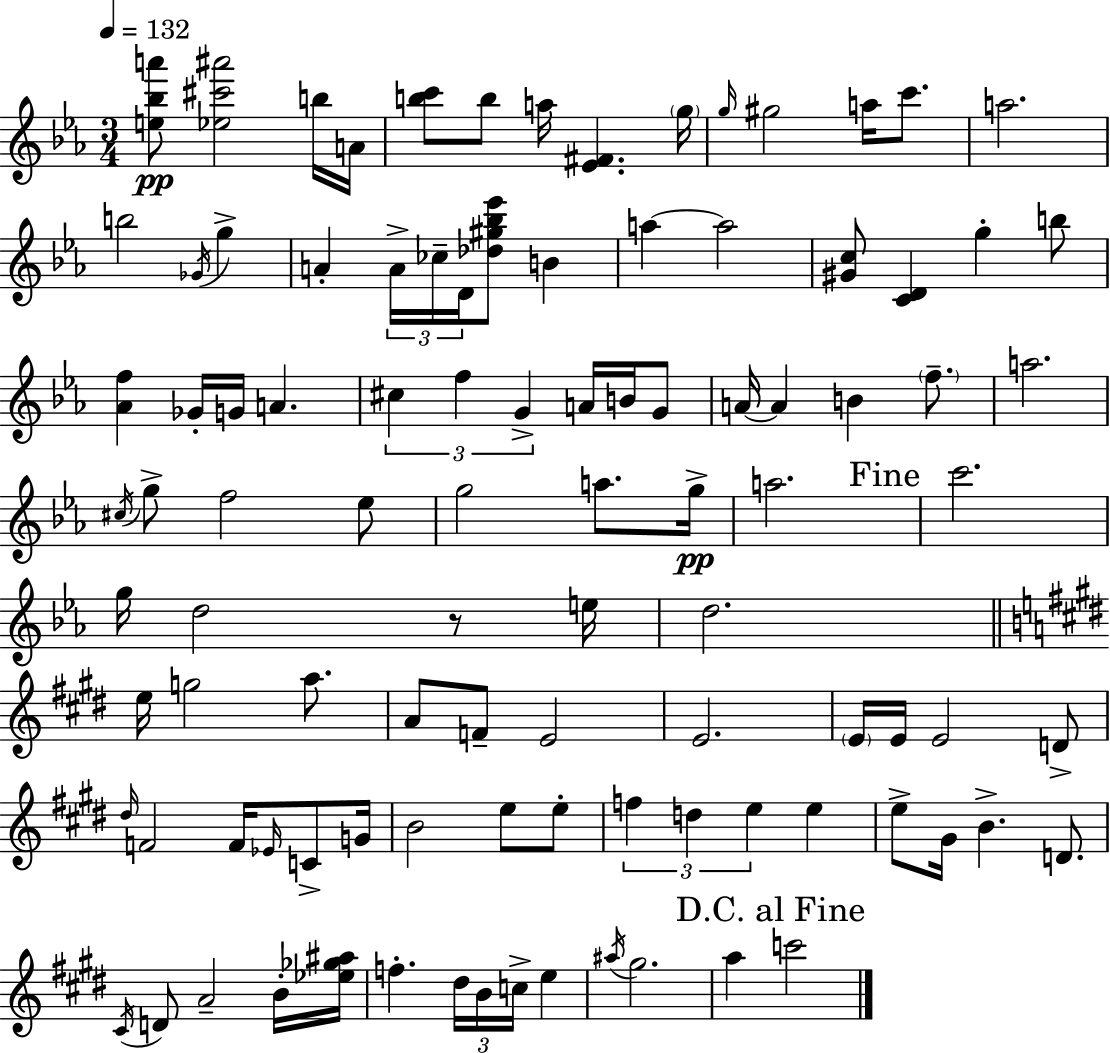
[E5,Bb5,A6]/e [Eb5,C#6,A#6]/h B5/s A4/s [B5,C6]/e B5/e A5/s [Eb4,F#4]/q. G5/s {G5/s} G#5/h A5/s C6/e. A5/h. B5/h {Gb4/s} G5/q A4/q 3(A4/s Cb5/s D4/s) [Db5,G#5,Bb5,Eb6]/e B4/q A5/q A5/h [G#4,C5]/e [C4,D4]/q G5/q B5/e [Ab4,F5]/q Gb4/s G4/s A4/q. 3(C#5/q F5/q G4/q) A4/s B4/s G4/e A4/s A4/q B4/q F5/e. A5/h. {C#5/s} G5/e F5/h Eb5/e G5/h A5/e. G5/s A5/h. C6/h. G5/s D5/h R/e E5/s D5/h. E5/s G5/h A5/e. A4/e F4/e E4/h E4/h. E4/s E4/s E4/h D4/e {D#5/s} F4/h F4/s {Eb4/s} C4/e G4/s B4/h E5/e E5/e 3(F5/q D5/q E5/q) E5/q E5/e G#4/s B4/q. D4/e. {C#4/s} D4/e A4/h B4/s [Eb5,Gb5,A#5]/s F5/q. 3(D#5/s B4/s C5/s) E5/q {A#5/s} G#5/h. A5/q C6/h